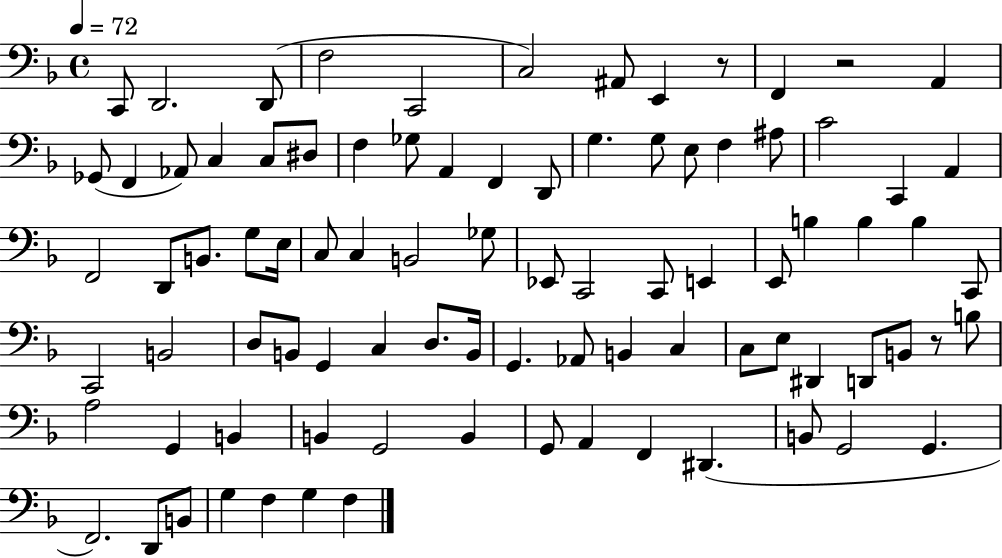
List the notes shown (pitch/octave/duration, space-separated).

C2/e D2/h. D2/e F3/h C2/h C3/h A#2/e E2/q R/e F2/q R/h A2/q Gb2/e F2/q Ab2/e C3/q C3/e D#3/e F3/q Gb3/e A2/q F2/q D2/e G3/q. G3/e E3/e F3/q A#3/e C4/h C2/q A2/q F2/h D2/e B2/e. G3/e E3/s C3/e C3/q B2/h Gb3/e Eb2/e C2/h C2/e E2/q E2/e B3/q B3/q B3/q C2/e C2/h B2/h D3/e B2/e G2/q C3/q D3/e. B2/s G2/q. Ab2/e B2/q C3/q C3/e E3/e D#2/q D2/e B2/e R/e B3/e A3/h G2/q B2/q B2/q G2/h B2/q G2/e A2/q F2/q D#2/q. B2/e G2/h G2/q. F2/h. D2/e B2/e G3/q F3/q G3/q F3/q